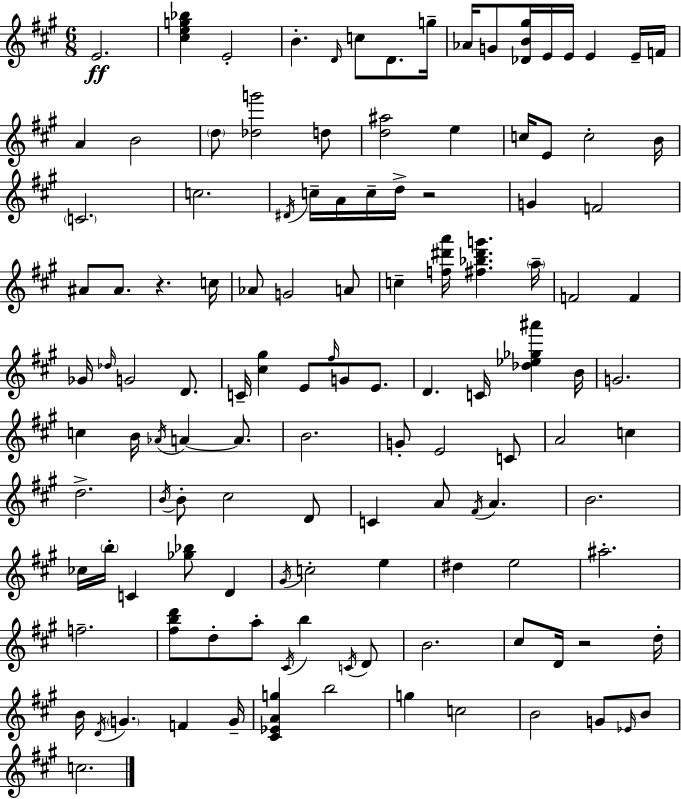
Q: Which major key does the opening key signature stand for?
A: A major